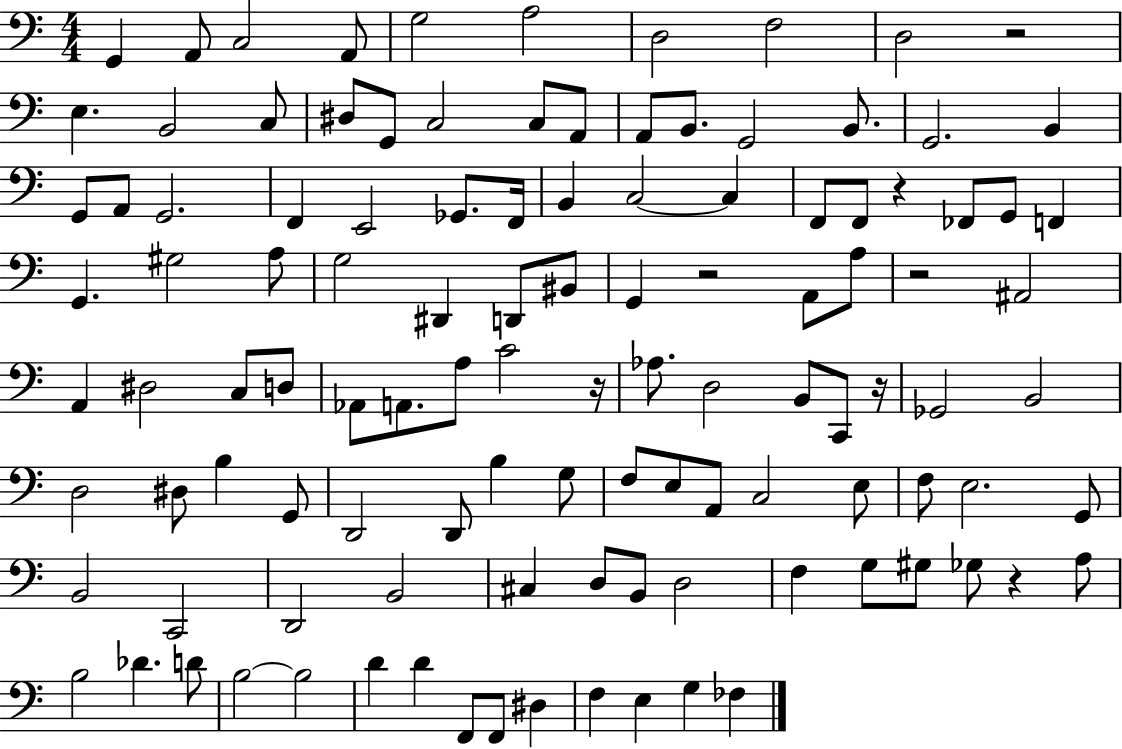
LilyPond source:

{
  \clef bass
  \numericTimeSignature
  \time 4/4
  \key c \major
  g,4 a,8 c2 a,8 | g2 a2 | d2 f2 | d2 r2 | \break e4. b,2 c8 | dis8 g,8 c2 c8 a,8 | a,8 b,8. g,2 b,8. | g,2. b,4 | \break g,8 a,8 g,2. | f,4 e,2 ges,8. f,16 | b,4 c2~ c4 | f,8 f,8 r4 fes,8 g,8 f,4 | \break g,4. gis2 a8 | g2 dis,4 d,8 bis,8 | g,4 r2 a,8 a8 | r2 ais,2 | \break a,4 dis2 c8 d8 | aes,8 a,8. a8 c'2 r16 | aes8. d2 b,8 c,8 r16 | ges,2 b,2 | \break d2 dis8 b4 g,8 | d,2 d,8 b4 g8 | f8 e8 a,8 c2 e8 | f8 e2. g,8 | \break b,2 c,2 | d,2 b,2 | cis4 d8 b,8 d2 | f4 g8 gis8 ges8 r4 a8 | \break b2 des'4. d'8 | b2~ b2 | d'4 d'4 f,8 f,8 dis4 | f4 e4 g4 fes4 | \break \bar "|."
}